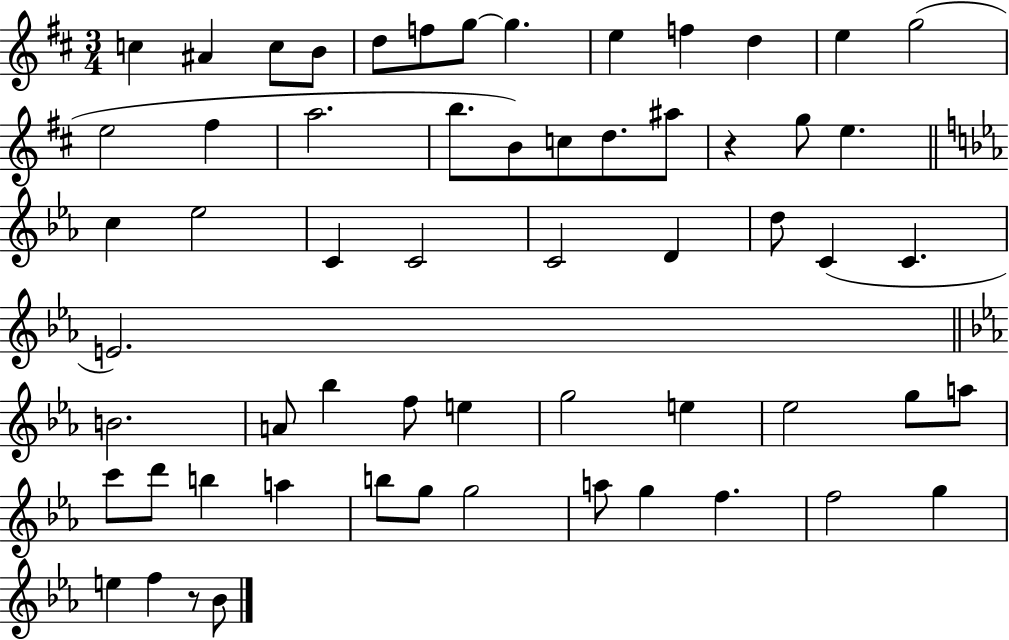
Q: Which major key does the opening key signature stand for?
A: D major